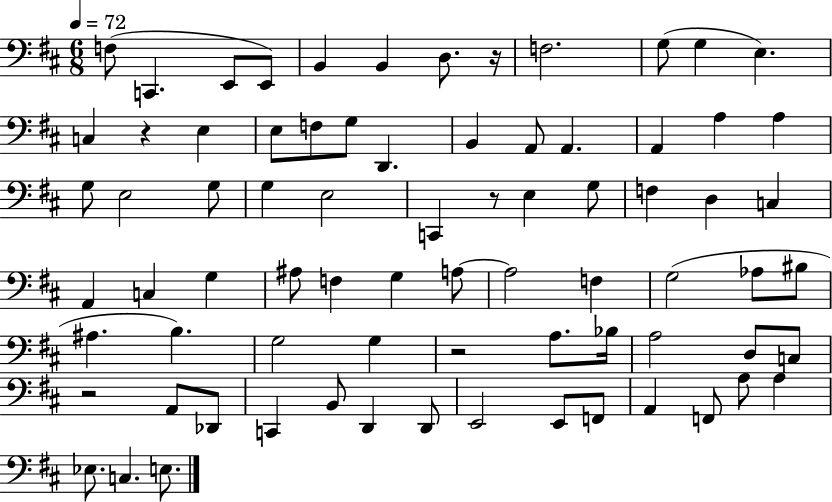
X:1
T:
M:6/8
L:1/8
Q:1/4=72
K:D clef=bass
(=F, =C,,3 E,, E,,) | B,,2 B,,2 D,3/2 z/2 | =F,6 | (G, G,2 E,3) |
=C,2 z2 E,2 | E, =F, G, D,,3 | B,,2 A,, A,,3 | A,,2 A,2 A,2 |
G, E,4 G, | G,2 E,4 | =C,,2 z E,2 G, | =F,2 D,2 =C,2 |
A,,2 =C,2 G,2 | ^A, =F,2 G,2 =A,- | A,4 =F,2 | (G,4 _A, ^B, |
^A,3 B,3) | G,4 G,2 | z4 A,3/2 _B,/2 | A,4 D, =C, |
z4 A,, _D,, | =C,,2 B,, D,,2 D,, | E,,4 E,, =F,, | A,,2 =F,, A, A,2 |
_E,3/2 =C,3 =E,3/2 |]